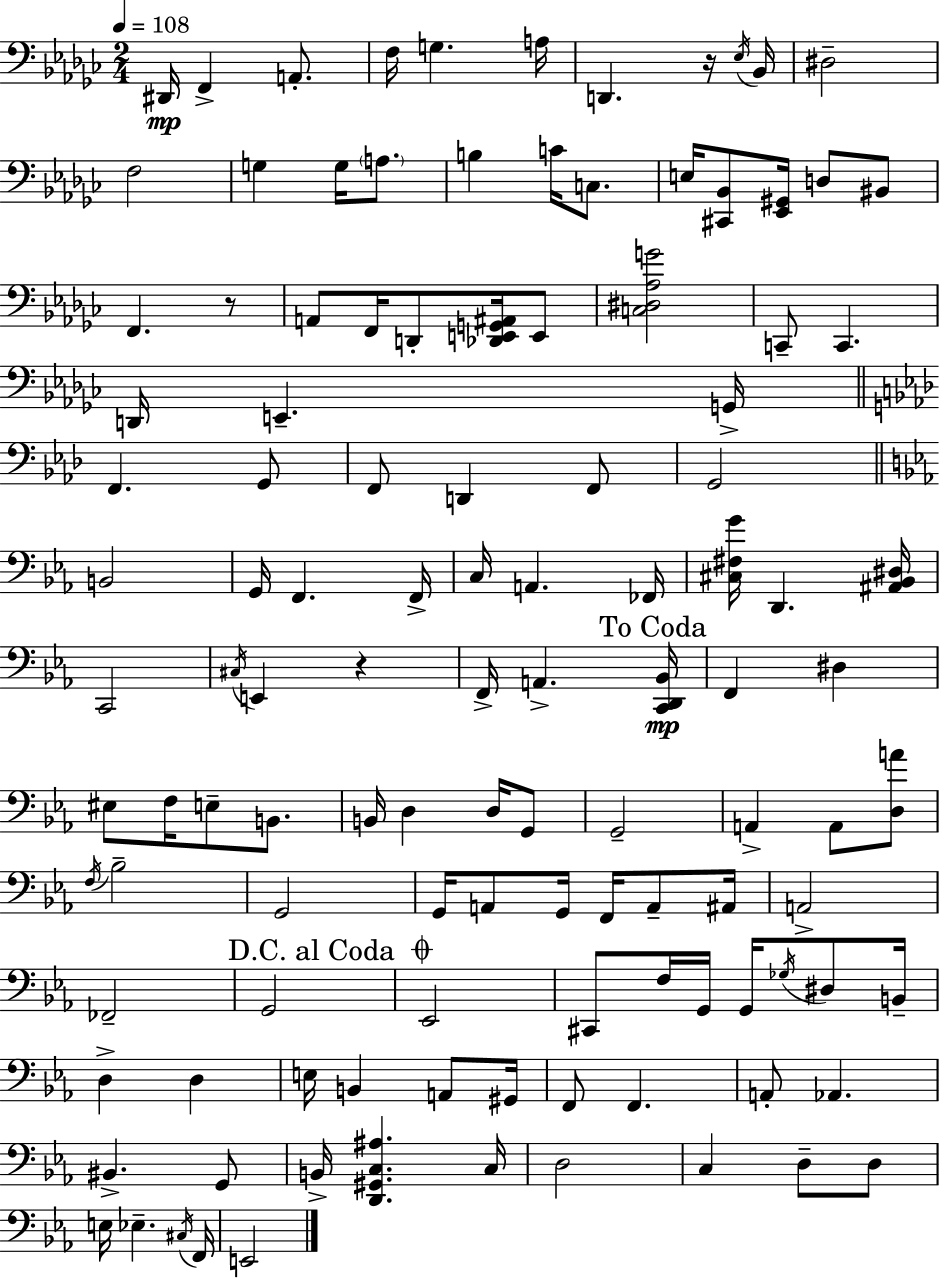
D#2/s F2/q A2/e. F3/s G3/q. A3/s D2/q. R/s {Eb3/s} Bb2/s D#3/h F3/h G3/q G3/s A3/e. B3/q C4/s C3/e. E3/s [C#2,Bb2]/e [Eb2,G#2]/s D3/e B#2/e F2/q. R/e A2/e F2/s D2/e [Db2,E2,G2,A#2]/s E2/e [C3,D#3,Ab3,G4]/h C2/e C2/q. D2/s E2/q. G2/s F2/q. G2/e F2/e D2/q F2/e G2/h B2/h G2/s F2/q. F2/s C3/s A2/q. Fb2/s [C#3,F#3,G4]/s D2/q. [A#2,Bb2,D#3]/s C2/h {C#3/s} E2/q R/q F2/s A2/q. [C2,D2,Bb2]/s F2/q D#3/q E#3/e F3/s E3/e B2/e. B2/s D3/q D3/s G2/e G2/h A2/q A2/e [D3,A4]/e {F3/s} Bb3/h G2/h G2/s A2/e G2/s F2/s A2/e A#2/s A2/h Fb2/h G2/h Eb2/h C#2/e F3/s G2/s G2/s {Gb3/s} D#3/e B2/s D3/q D3/q E3/s B2/q A2/e G#2/s F2/e F2/q. A2/e Ab2/q. B#2/q. G2/e B2/s [D2,G#2,C3,A#3]/q. C3/s D3/h C3/q D3/e D3/e E3/s Eb3/q. {C#3/s} F2/s E2/h